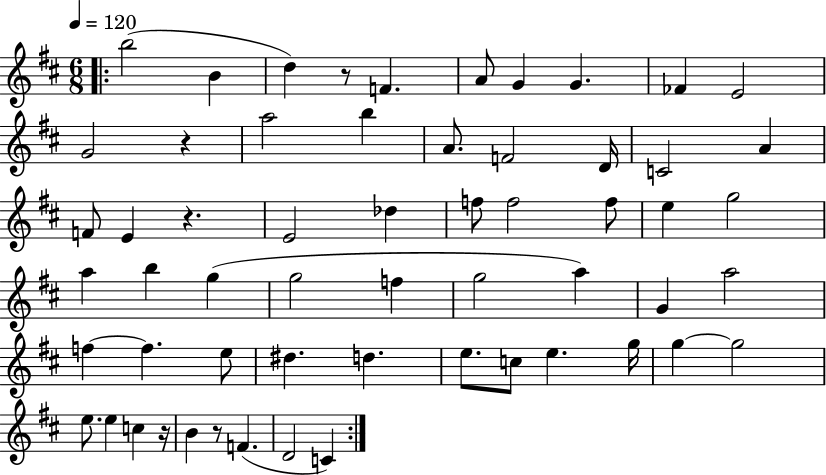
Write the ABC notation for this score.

X:1
T:
M:6/8
L:1/8
Q:1/4=120
K:D
|: (b4 B2 | d2) z =F3 | A G2 G3 | _F2 E4 |
G4 z2 | a4 b2 | A3/2 =F4 D/2 | =C4 A2 |
=F E2 z3 | E4 _d2 | =f =f4 =f | e2 g4 |
a2 b2 (g2 | g4 =f2 | g4 a2) | G2 a4 |
=f2- =f3 e | ^d3 =d3 | e3/2 =c e3 g/2 | g2- g4 |
e3/2 e2 =c2 z/2 | B2 z (=F3 | D4 =C2) :|